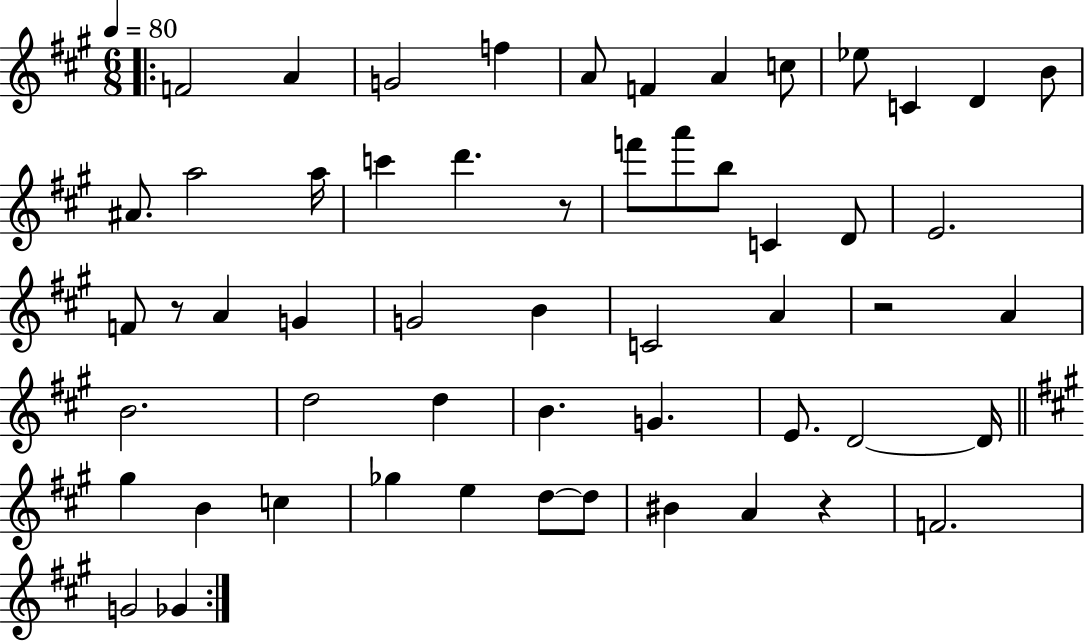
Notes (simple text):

F4/h A4/q G4/h F5/q A4/e F4/q A4/q C5/e Eb5/e C4/q D4/q B4/e A#4/e. A5/h A5/s C6/q D6/q. R/e F6/e A6/e B5/e C4/q D4/e E4/h. F4/e R/e A4/q G4/q G4/h B4/q C4/h A4/q R/h A4/q B4/h. D5/h D5/q B4/q. G4/q. E4/e. D4/h D4/s G#5/q B4/q C5/q Gb5/q E5/q D5/e D5/e B#4/q A4/q R/q F4/h. G4/h Gb4/q